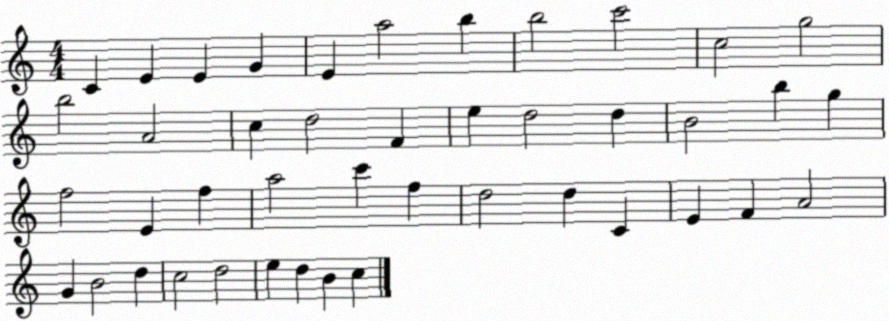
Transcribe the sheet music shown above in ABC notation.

X:1
T:
M:4/4
L:1/8
K:C
C2 E2 E2 G2 | E2 a4 b2 | b4 c'4 | c4 g4 |
b4 A4 | c2 d4 F2 | e2 d4 d2 | B4 b2 g2 |
f4 E2 f2 | a4 c'2 f2 | d4 d2 C2 | E2 F2 A4 |
G2 B4 d2 | c4 d4 | e2 d2 B2 c2 |]